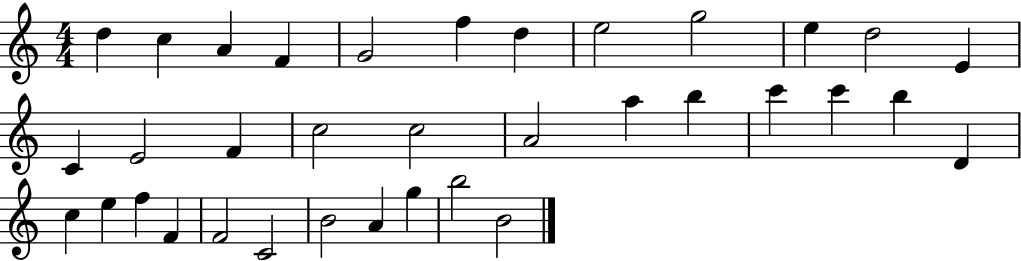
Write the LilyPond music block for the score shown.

{
  \clef treble
  \numericTimeSignature
  \time 4/4
  \key c \major
  d''4 c''4 a'4 f'4 | g'2 f''4 d''4 | e''2 g''2 | e''4 d''2 e'4 | \break c'4 e'2 f'4 | c''2 c''2 | a'2 a''4 b''4 | c'''4 c'''4 b''4 d'4 | \break c''4 e''4 f''4 f'4 | f'2 c'2 | b'2 a'4 g''4 | b''2 b'2 | \break \bar "|."
}